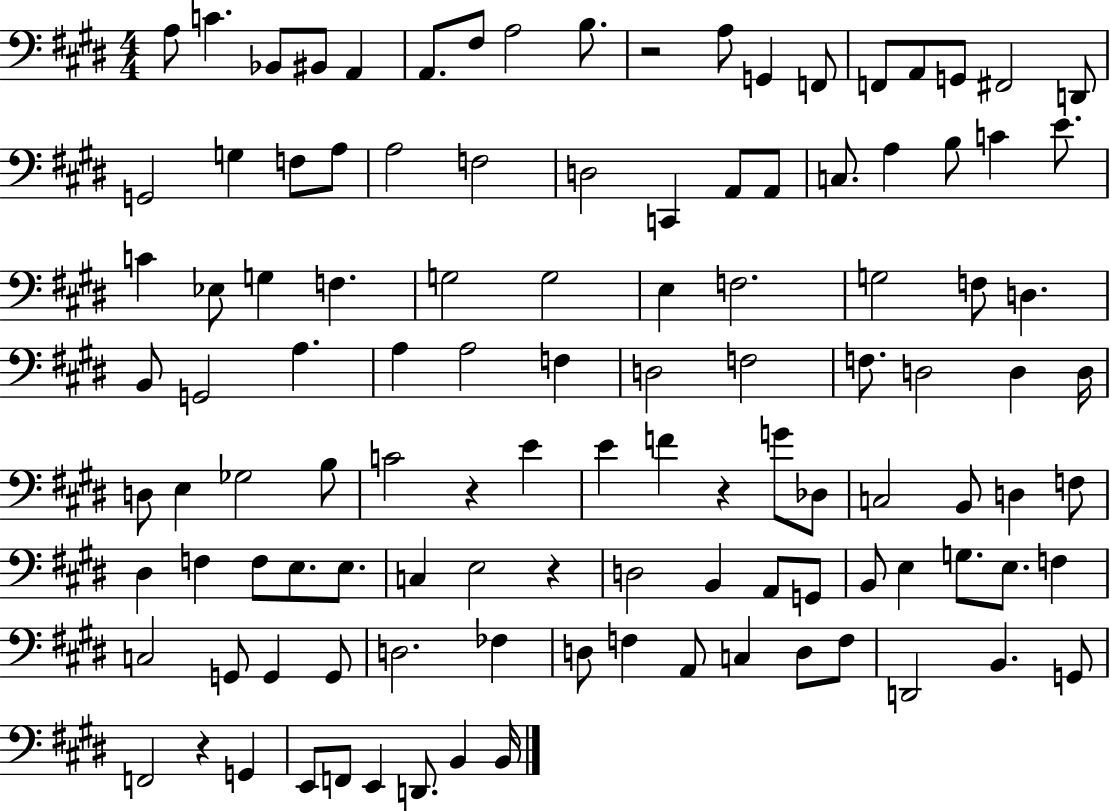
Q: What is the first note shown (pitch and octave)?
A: A3